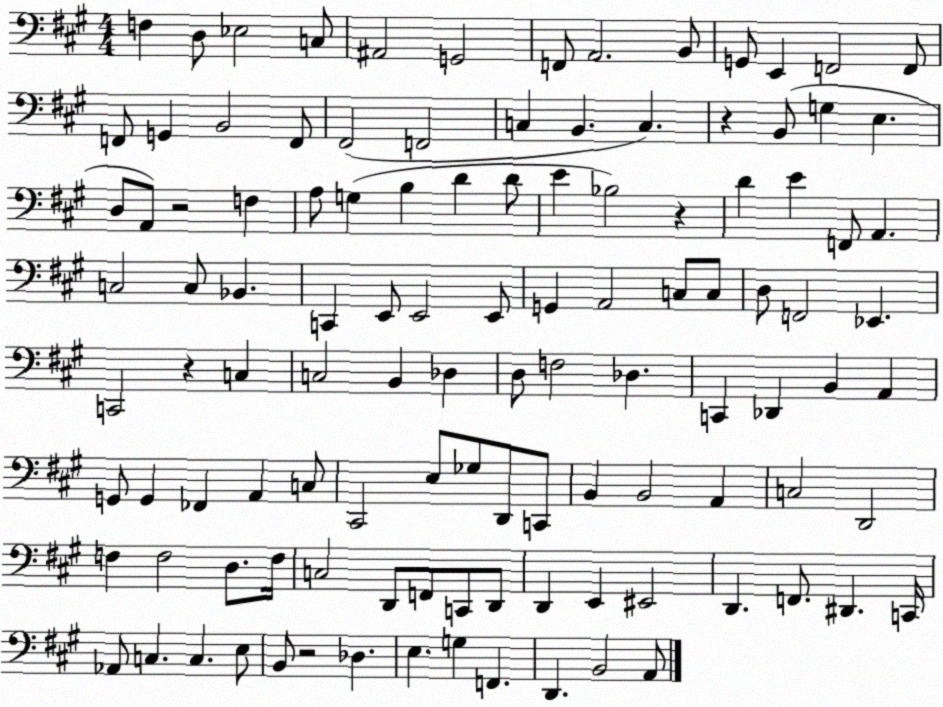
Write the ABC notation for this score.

X:1
T:
M:4/4
L:1/8
K:A clef=bass
=F,2 D, _E,4 =C, | ^A,,4 =G,,4 | =F,, A,,6 B,, | =G,, E,,2 =F,,4 =F,, |
=F,, =G,,2 B,,4 =F,, | (F,,4 =F,,4 | =C,2 B,,3 =C,3) | z2 (B,, =G,2 E,3 |
D, A,,) z4 =F,2 | A, (=G,2 B,2 D2 D | E2 _B,4) z2 | D2 E2 =F,, A,,3 |
=C,4 =C, _B,,3 | =C,,2 E,, E,,4 E,, | =G,,2 A,,4 =C, =C, | D, =F,,4 _E,,3 |
=C,,4 z2 =C,2 | =C,4 B,,2 _D,2 | D, =F,4 _D,3 | =C,,2 _D,,2 B,,2 A,,2 |
=G,, =G,,2 _F,,2 A,,2 =C, | C,,4 E, _G, D,, =C,, | B,,2 B,,4 A,,2 | =C,4 D,,4 |
=F,2 =F,4 D,3/2 =F,/2 | =C,4 D,, =F,, =C,, D,, | D,,2 E,,2 ^E,,4 | D,,3 =F,,3/2 ^D,,3 =C,,/2 |
_A,, =C,3 =C,3 E, | B,, z4 _D,3 | E,3 =G,2 =F,,3 | D,,3 B,,4 A,, |]